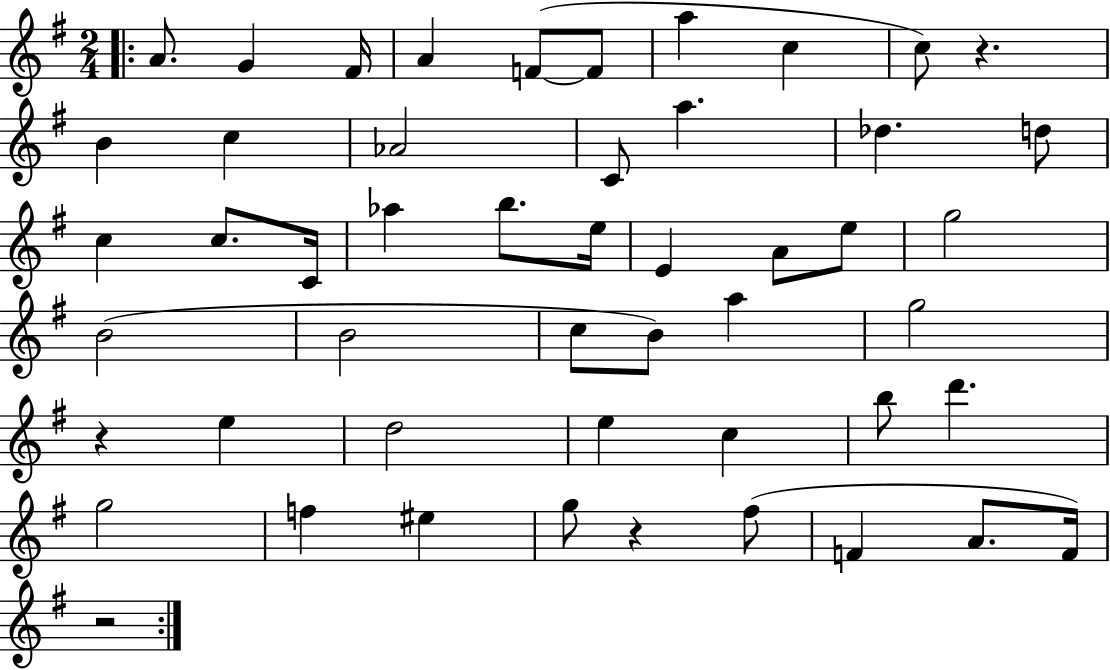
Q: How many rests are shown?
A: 4